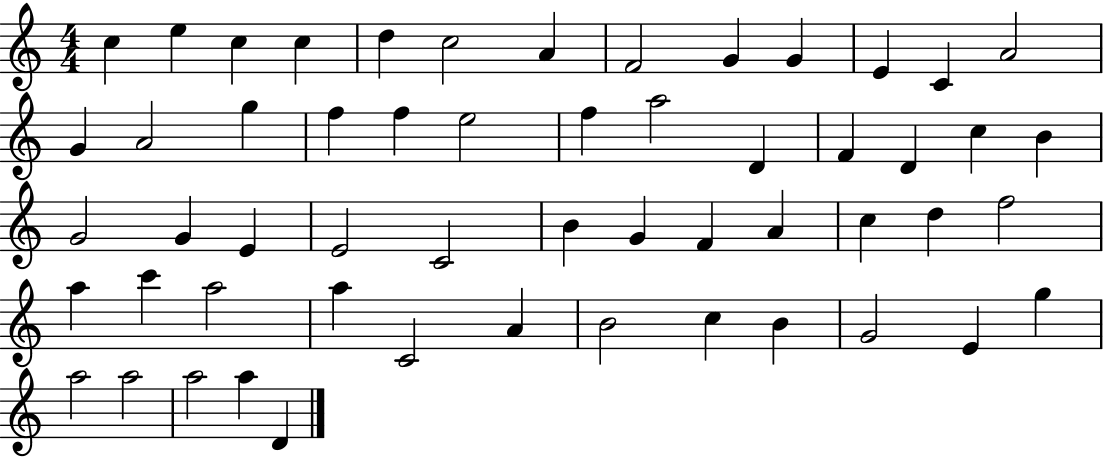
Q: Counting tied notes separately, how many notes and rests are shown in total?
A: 55